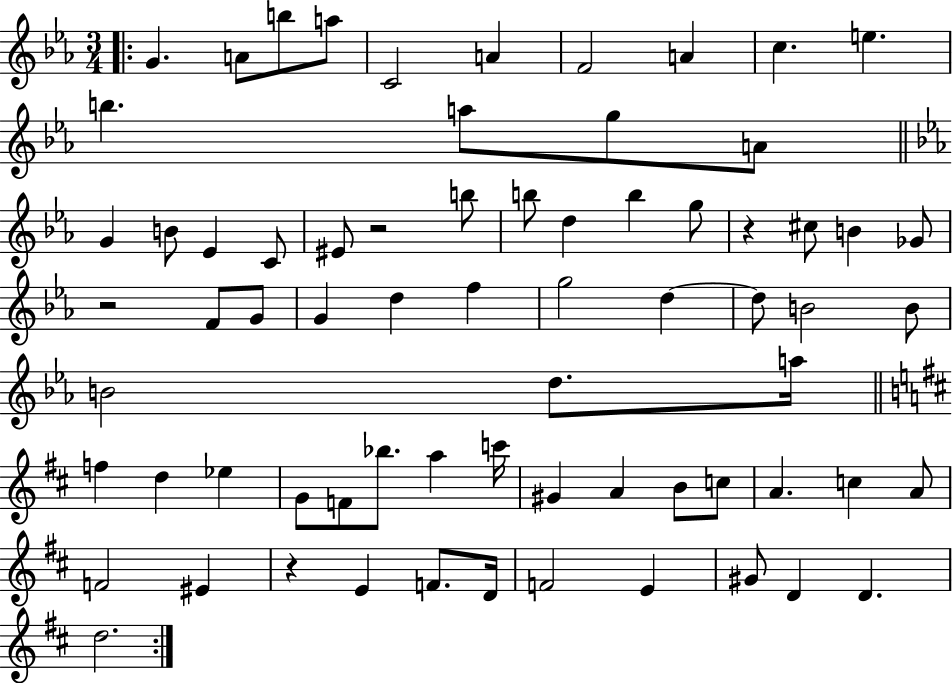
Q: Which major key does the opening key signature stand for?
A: Eb major